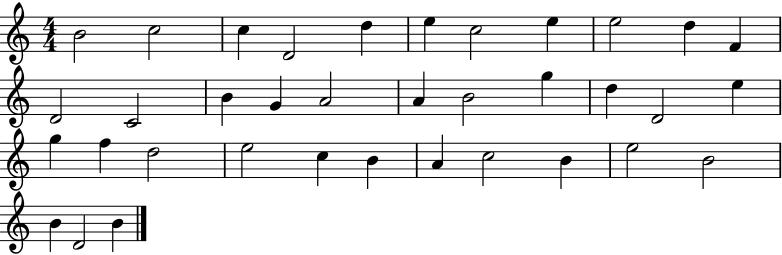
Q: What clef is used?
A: treble